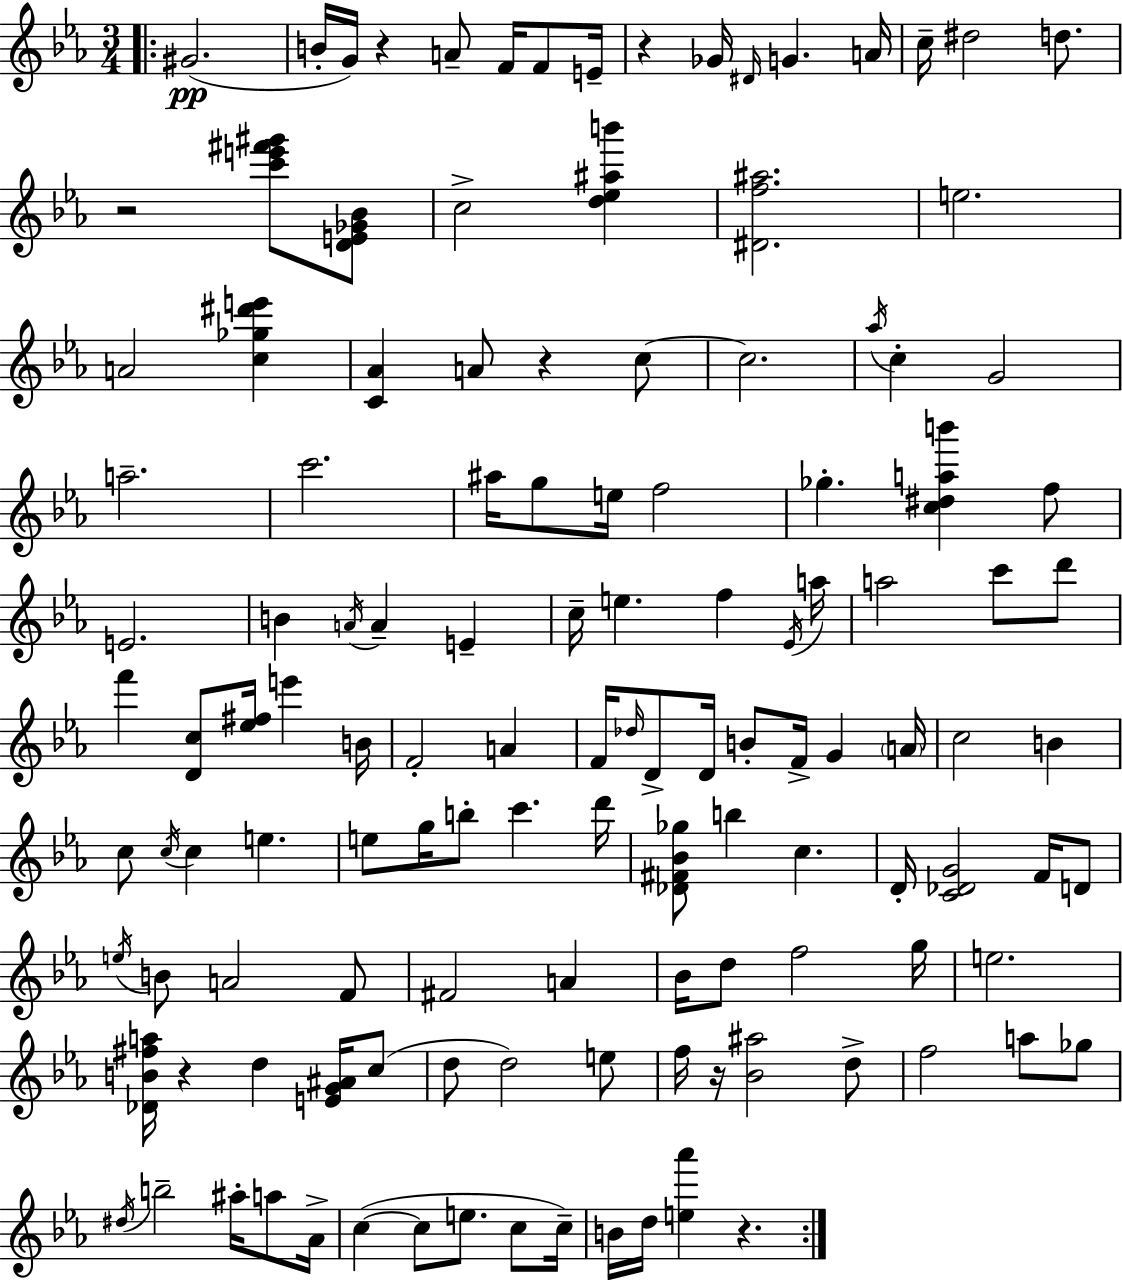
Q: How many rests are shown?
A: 7